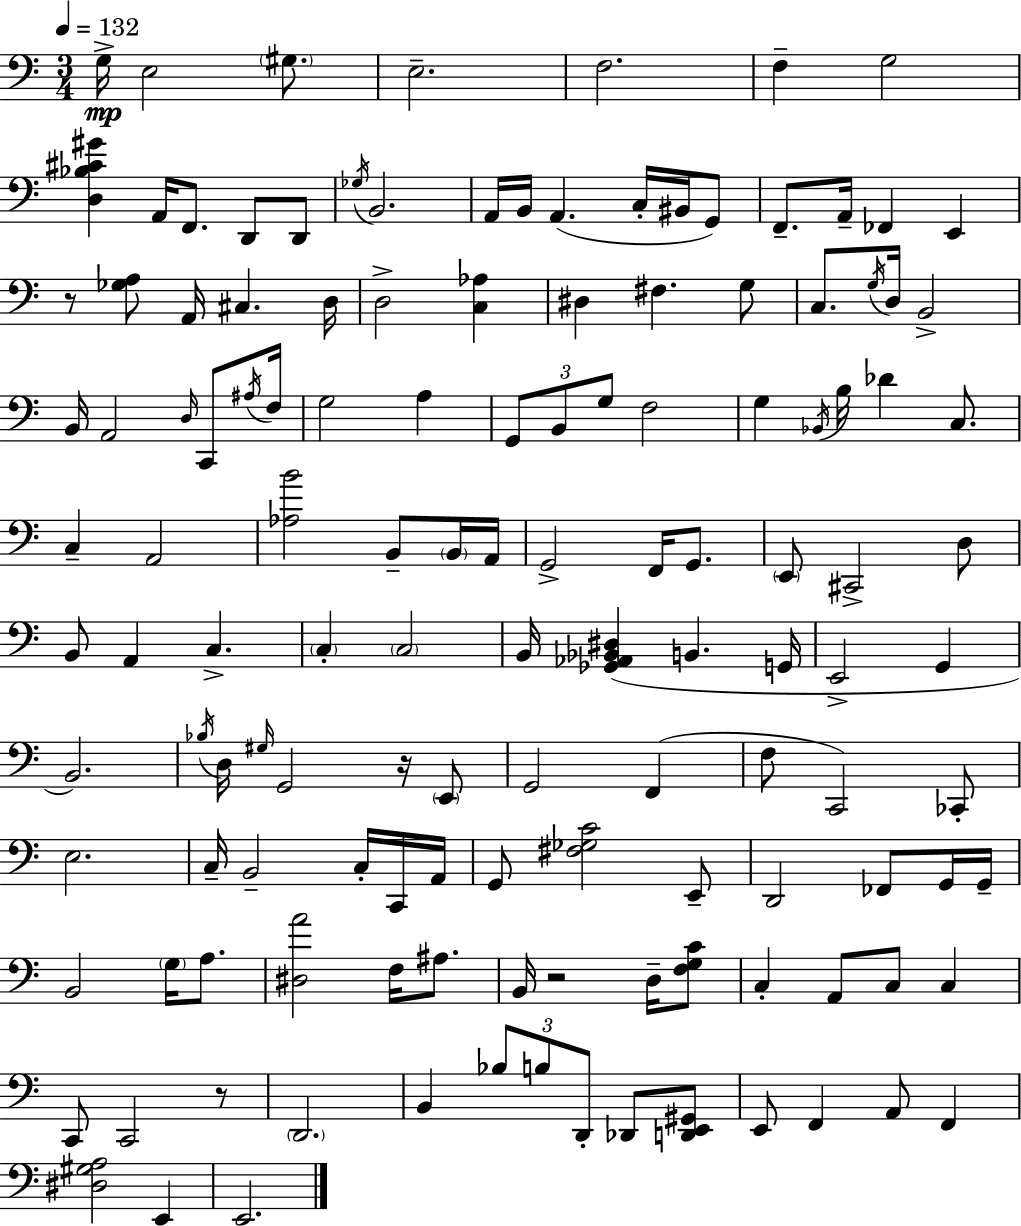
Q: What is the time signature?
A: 3/4